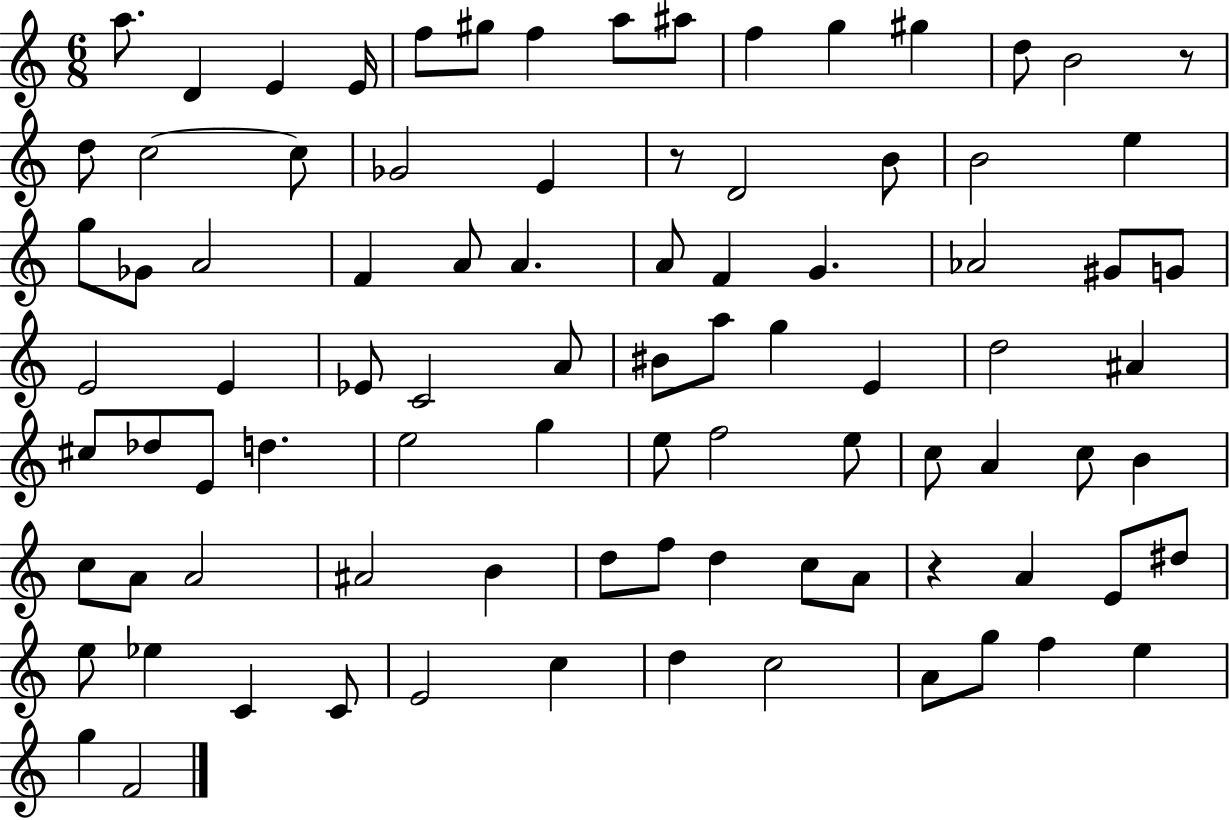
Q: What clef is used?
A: treble